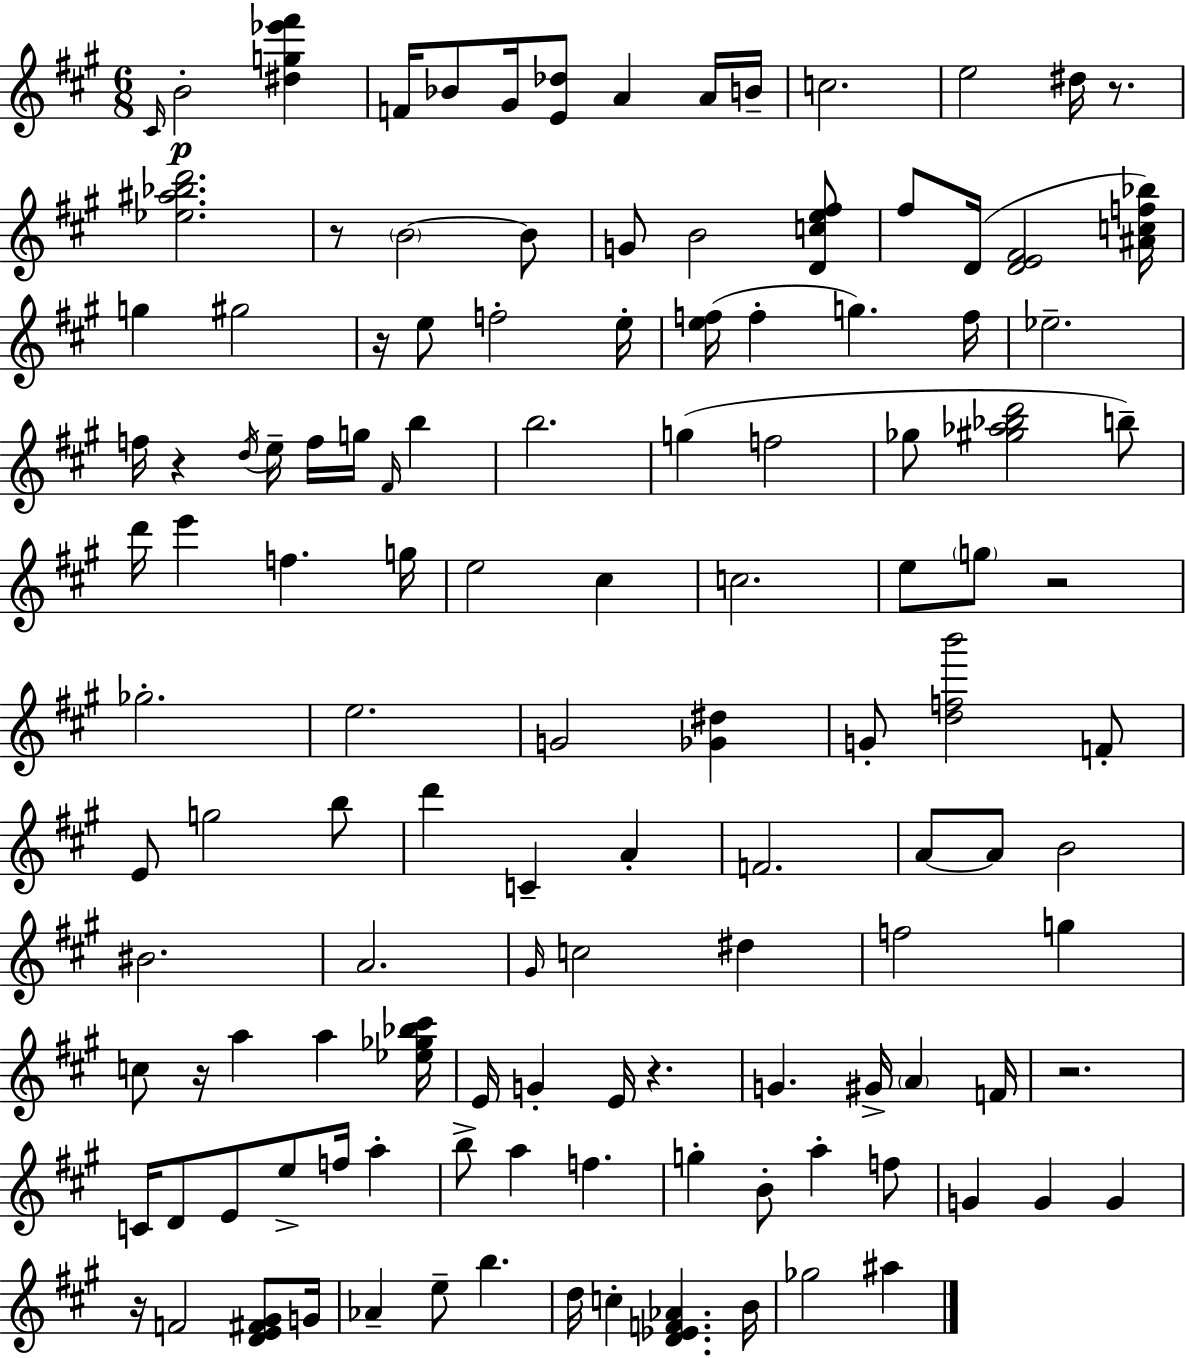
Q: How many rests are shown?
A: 9